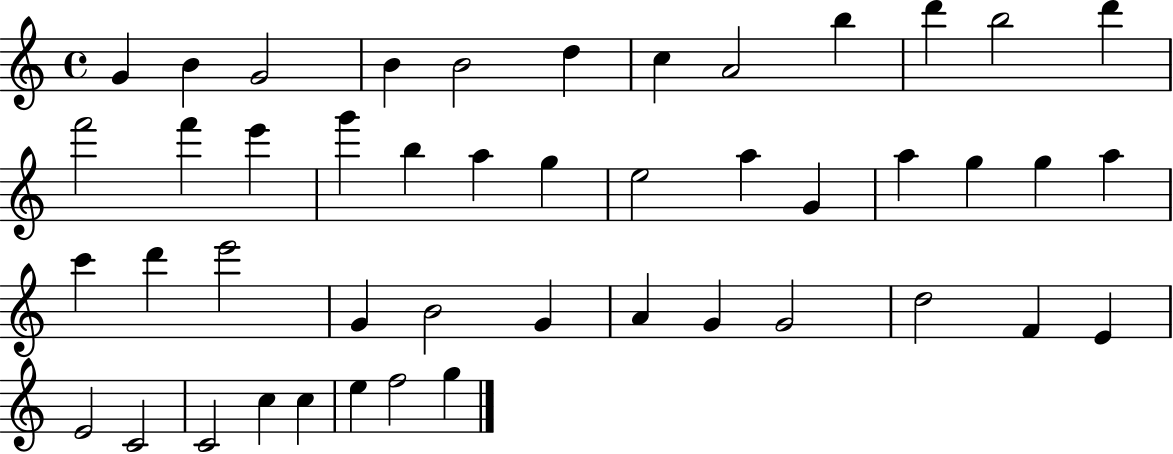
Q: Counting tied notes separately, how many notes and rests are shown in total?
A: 46